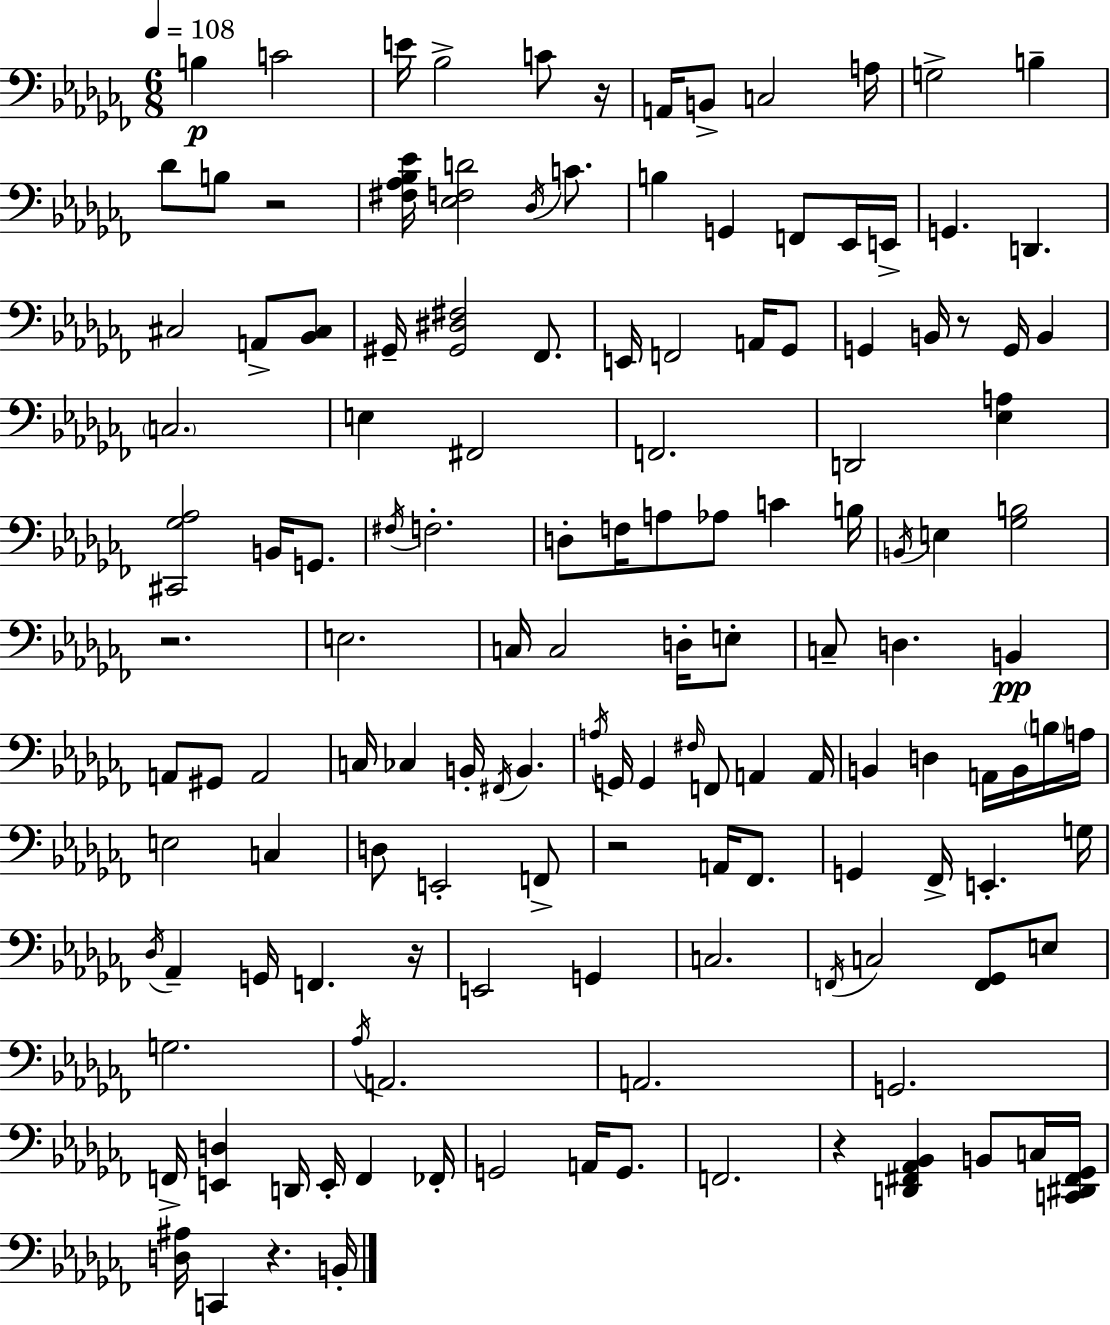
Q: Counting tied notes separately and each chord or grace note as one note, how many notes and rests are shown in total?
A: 139